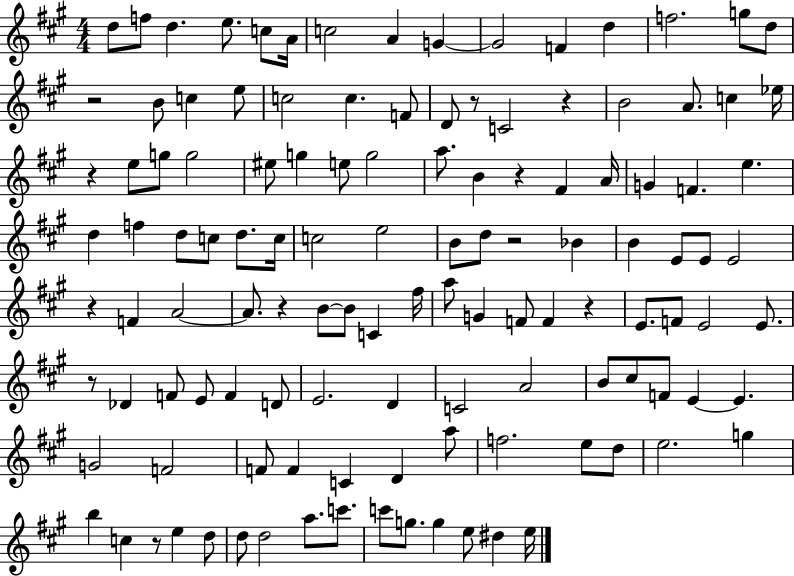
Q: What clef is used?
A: treble